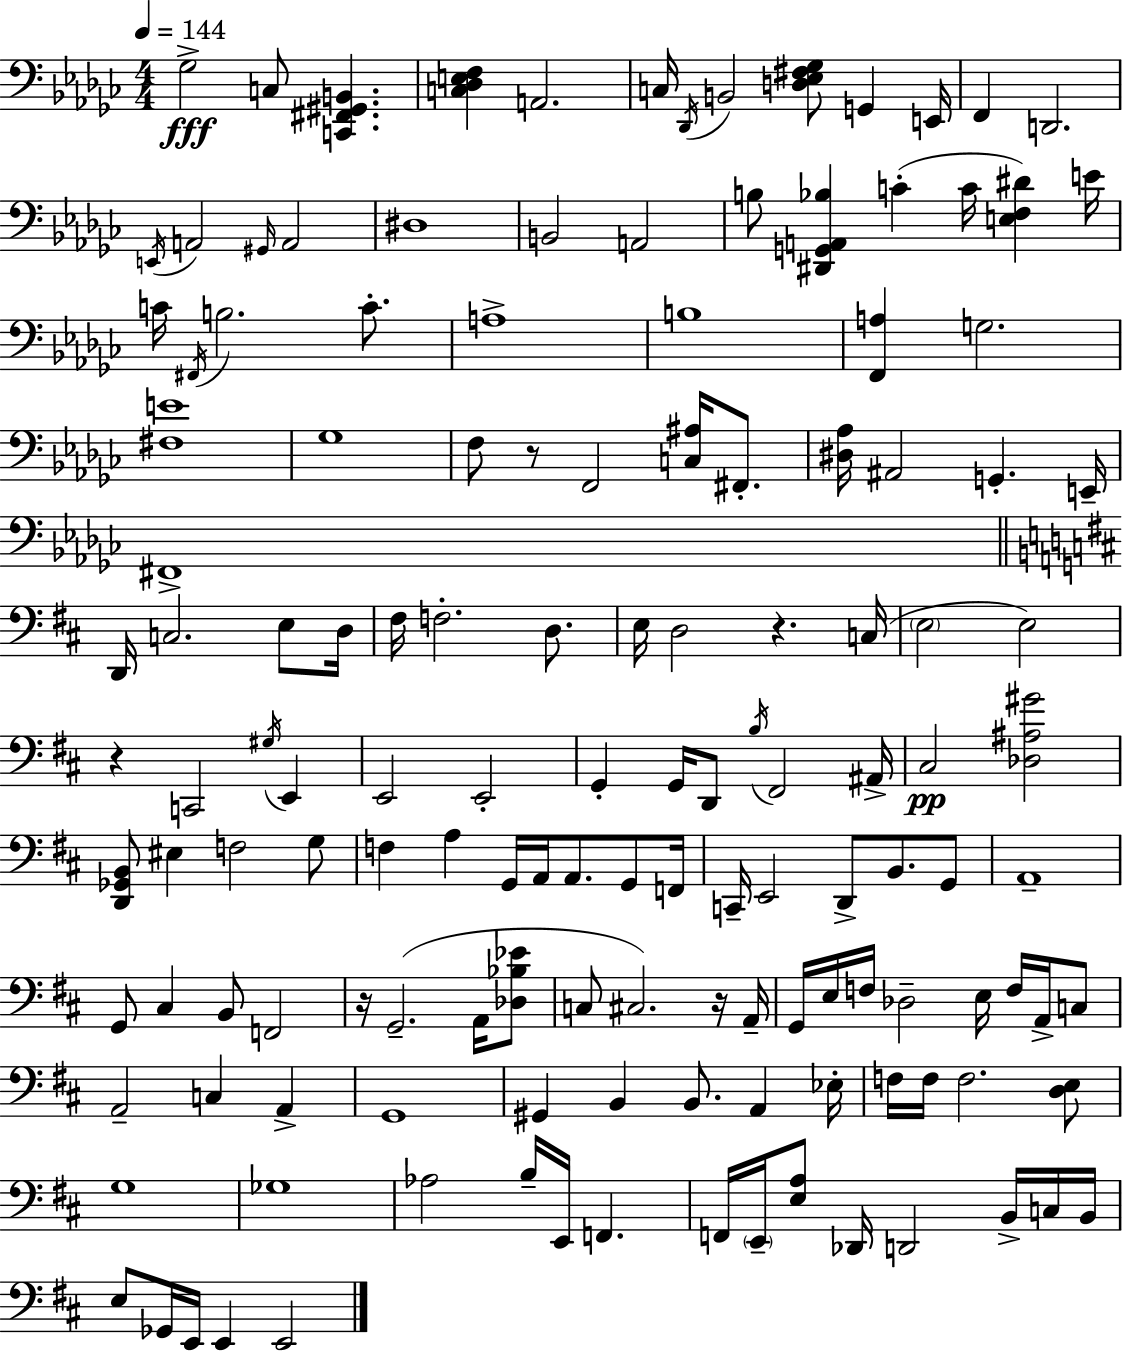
Gb3/h C3/e [C2,F#2,G#2,B2]/q. [C3,Db3,E3,F3]/q A2/h. C3/s {Db2/s} B2/h [D3,Eb3,F#3,Gb3]/e G2/q E2/s F2/q D2/h. {E2/s} A2/h {G#2/s} A2/h D#3/w B2/h A2/h B3/e [D#2,G2,A2,Bb3]/q C4/q C4/s [E3,F3,D#4]/q E4/s C4/s {F#2/s} B3/h. C4/e. A3/w B3/w [F2,A3]/q G3/h. [F#3,E4]/w Gb3/w F3/e R/e F2/h [C3,A#3]/s F#2/e. [D#3,Ab3]/s A#2/h G2/q. E2/s F#2/w D2/s C3/h. E3/e D3/s F#3/s F3/h. D3/e. E3/s D3/h R/q. C3/s E3/h E3/h R/q C2/h {G#3/s} E2/q E2/h E2/h G2/q G2/s D2/e {B3/s} F#2/h A#2/s C#3/h [Db3,A#3,G#4]/h [D2,Gb2,B2]/e E#3/q F3/h G3/e F3/q A3/q G2/s A2/s A2/e. G2/e F2/s C2/s E2/h D2/e B2/e. G2/e A2/w G2/e C#3/q B2/e F2/h R/s G2/h. A2/s [Db3,Bb3,Eb4]/e C3/e C#3/h. R/s A2/s G2/s E3/s F3/s Db3/h E3/s F3/s A2/s C3/e A2/h C3/q A2/q G2/w G#2/q B2/q B2/e. A2/q Eb3/s F3/s F3/s F3/h. [D3,E3]/e G3/w Gb3/w Ab3/h B3/s E2/s F2/q. F2/s E2/s [E3,A3]/e Db2/s D2/h B2/s C3/s B2/s E3/e Gb2/s E2/s E2/q E2/h